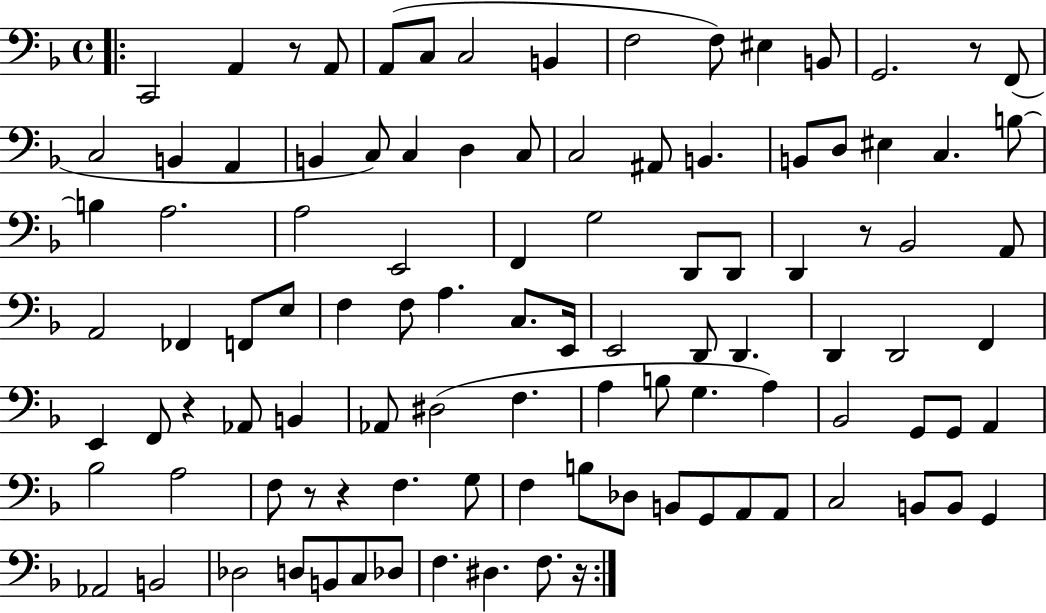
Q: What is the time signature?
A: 4/4